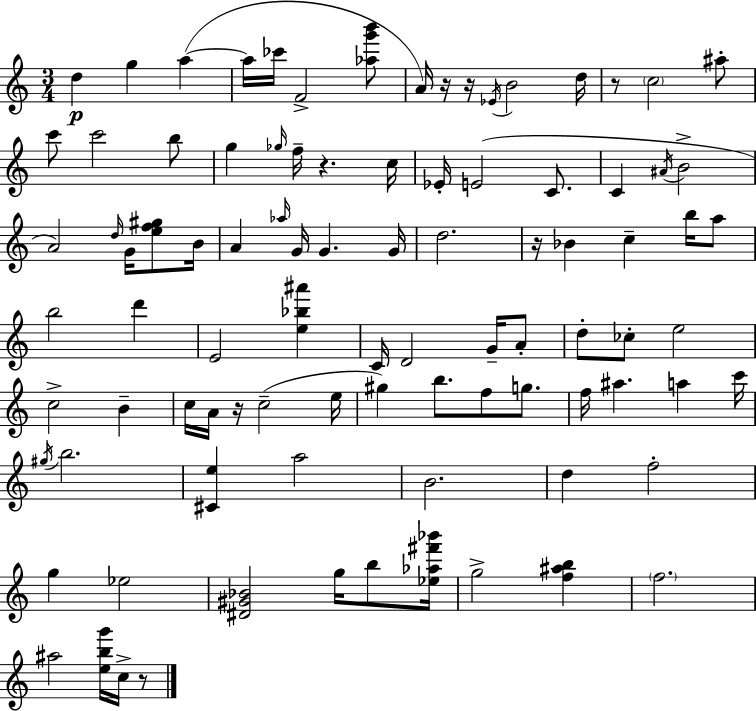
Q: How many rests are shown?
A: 7